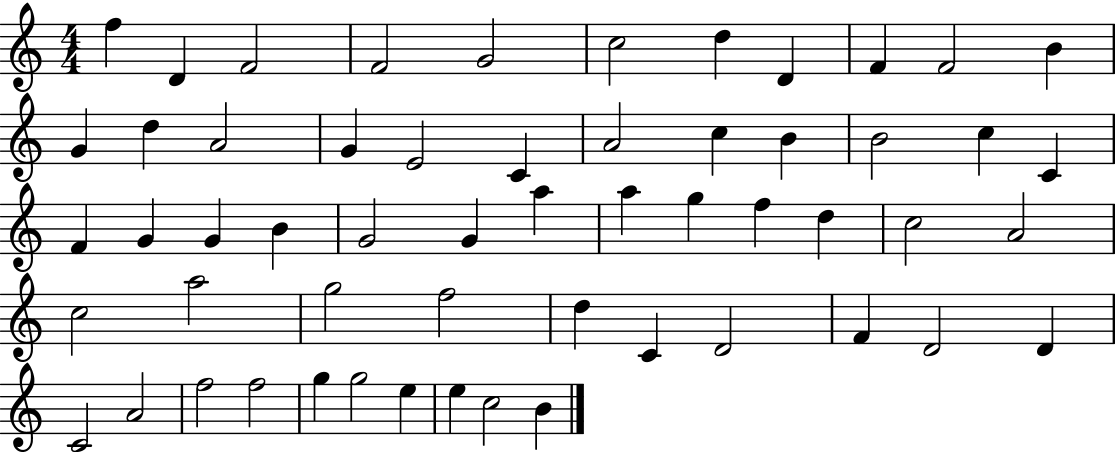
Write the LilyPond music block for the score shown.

{
  \clef treble
  \numericTimeSignature
  \time 4/4
  \key c \major
  f''4 d'4 f'2 | f'2 g'2 | c''2 d''4 d'4 | f'4 f'2 b'4 | \break g'4 d''4 a'2 | g'4 e'2 c'4 | a'2 c''4 b'4 | b'2 c''4 c'4 | \break f'4 g'4 g'4 b'4 | g'2 g'4 a''4 | a''4 g''4 f''4 d''4 | c''2 a'2 | \break c''2 a''2 | g''2 f''2 | d''4 c'4 d'2 | f'4 d'2 d'4 | \break c'2 a'2 | f''2 f''2 | g''4 g''2 e''4 | e''4 c''2 b'4 | \break \bar "|."
}